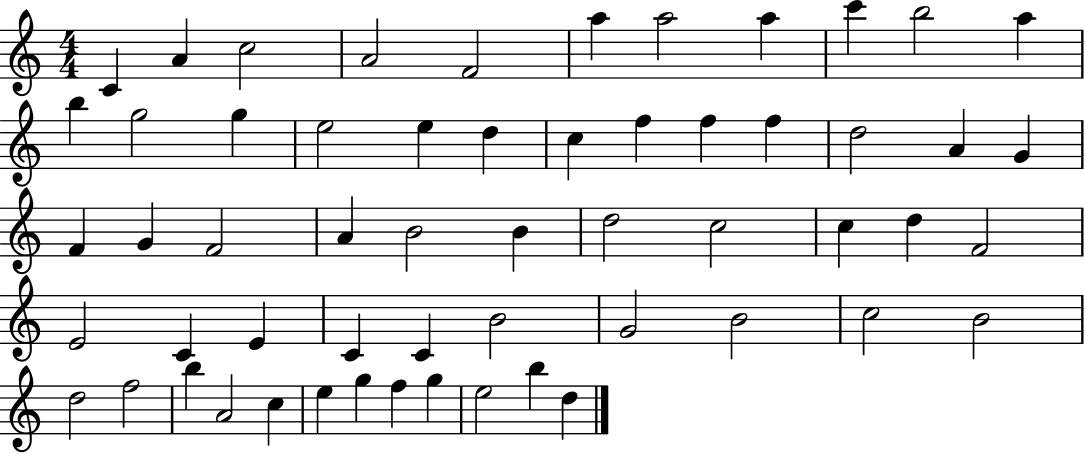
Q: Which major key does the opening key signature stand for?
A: C major